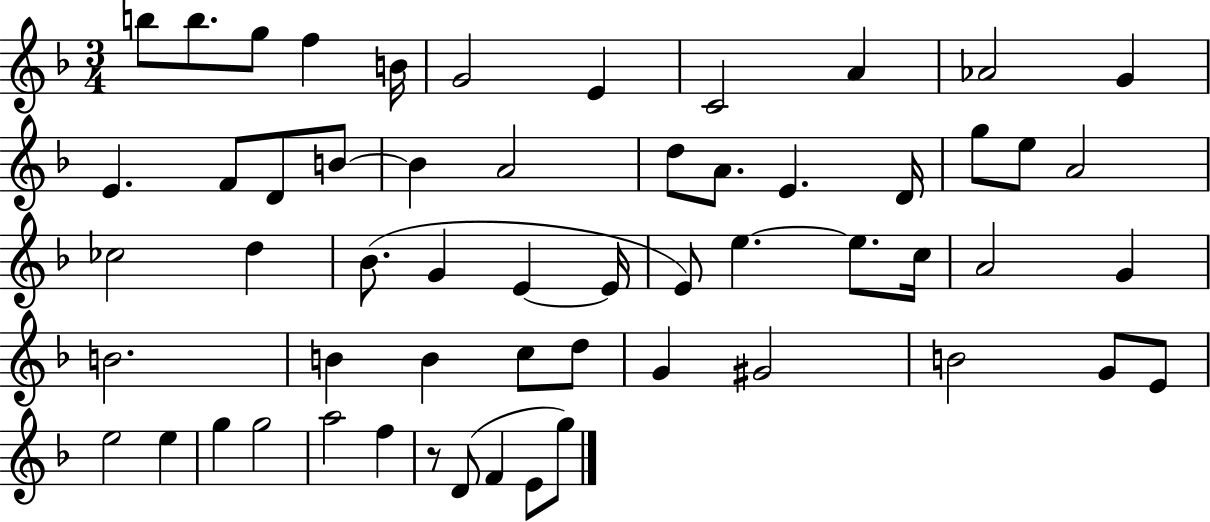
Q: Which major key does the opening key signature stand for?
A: F major